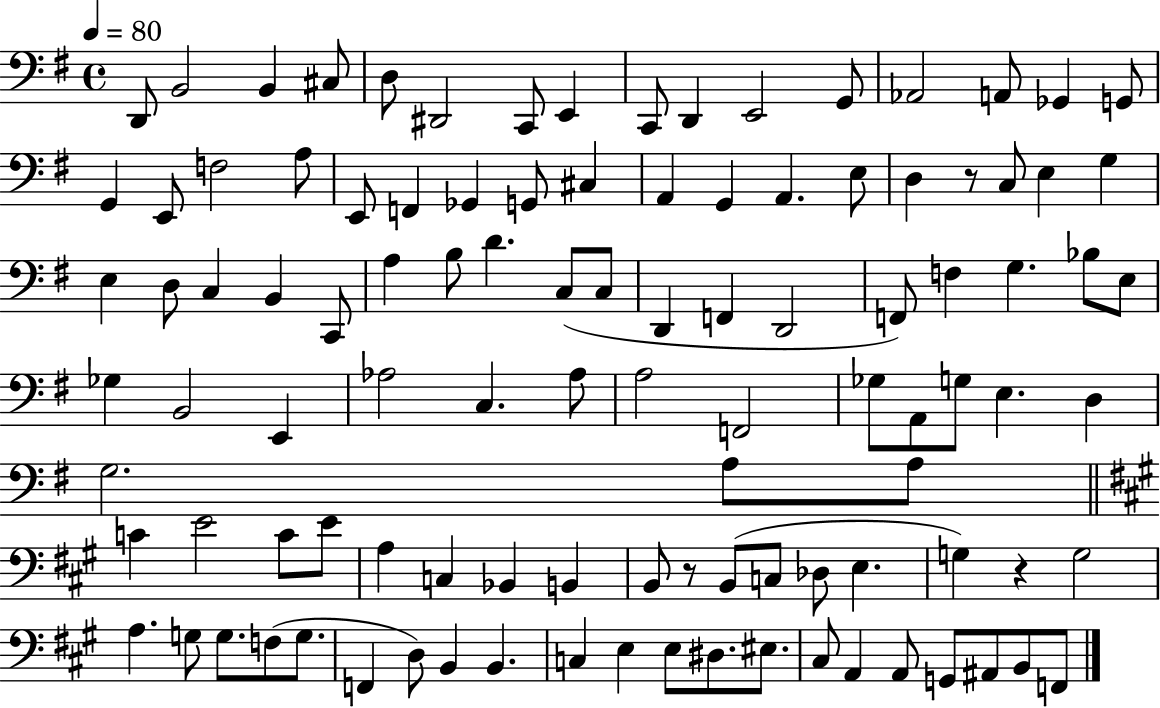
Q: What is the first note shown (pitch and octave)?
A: D2